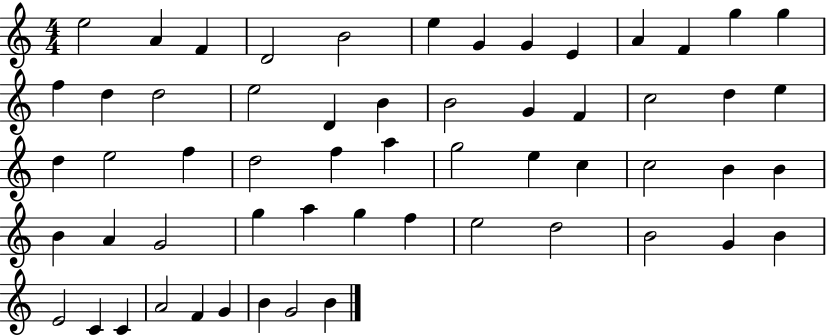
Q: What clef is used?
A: treble